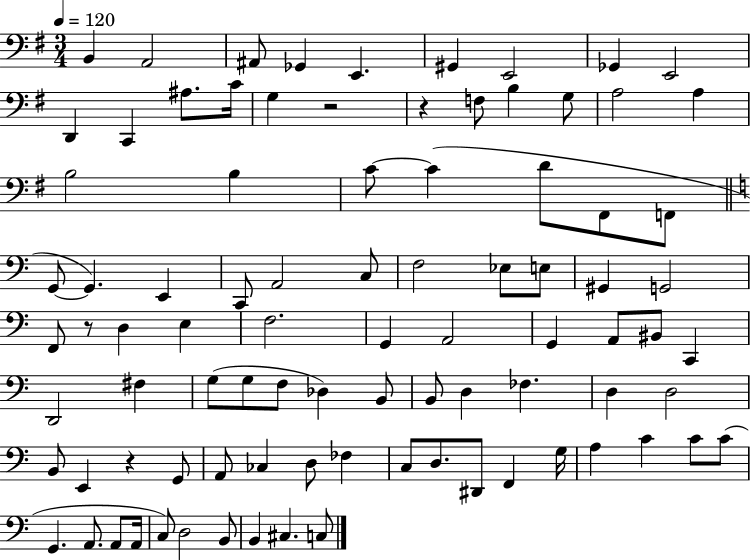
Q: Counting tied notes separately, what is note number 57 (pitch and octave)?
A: Fb3